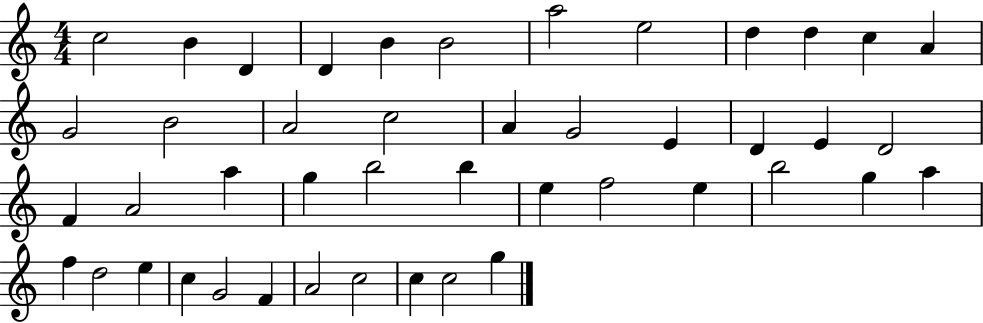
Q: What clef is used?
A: treble